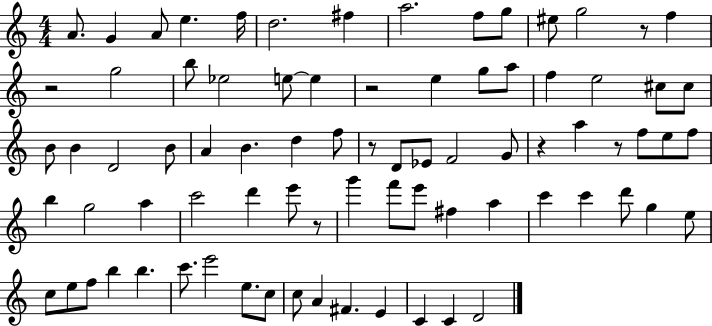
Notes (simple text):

A4/e. G4/q A4/e E5/q. F5/s D5/h. F#5/q A5/h. F5/e G5/e E#5/e G5/h R/e F5/q R/h G5/h B5/e Eb5/h E5/e E5/q R/h E5/q G5/e A5/e F5/q E5/h C#5/e C#5/e B4/e B4/q D4/h B4/e A4/q B4/q. D5/q F5/e R/e D4/e Eb4/e F4/h G4/e R/q A5/q R/e F5/e E5/e F5/e B5/q G5/h A5/q C6/h D6/q E6/e R/e G6/q F6/e E6/e F#5/q A5/q C6/q C6/q D6/e G5/q E5/e C5/e E5/e F5/e B5/q B5/q. C6/e. E6/h E5/e. C5/e C5/e A4/q F#4/q. E4/q C4/q C4/q D4/h